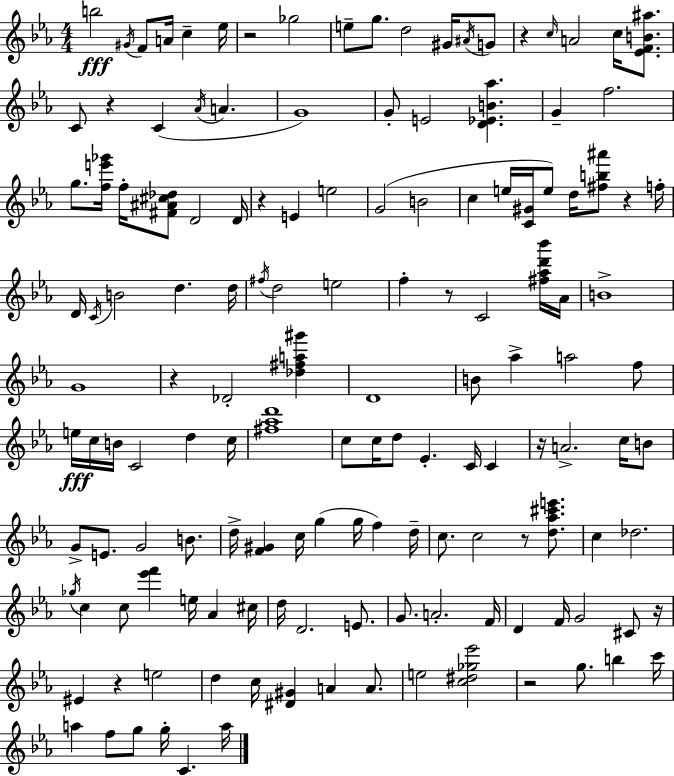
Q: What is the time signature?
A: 4/4